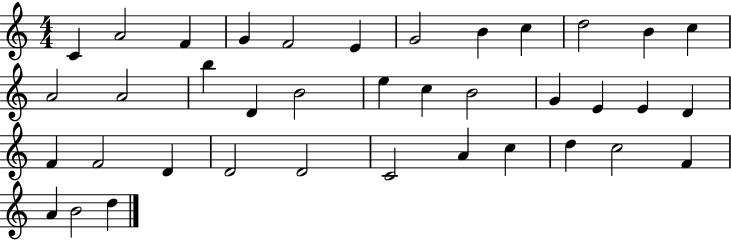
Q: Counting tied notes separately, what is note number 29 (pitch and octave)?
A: D4